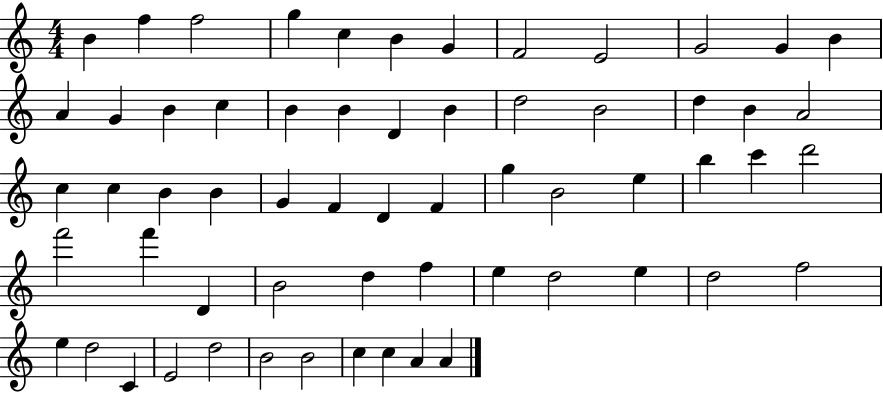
B4/q F5/q F5/h G5/q C5/q B4/q G4/q F4/h E4/h G4/h G4/q B4/q A4/q G4/q B4/q C5/q B4/q B4/q D4/q B4/q D5/h B4/h D5/q B4/q A4/h C5/q C5/q B4/q B4/q G4/q F4/q D4/q F4/q G5/q B4/h E5/q B5/q C6/q D6/h F6/h F6/q D4/q B4/h D5/q F5/q E5/q D5/h E5/q D5/h F5/h E5/q D5/h C4/q E4/h D5/h B4/h B4/h C5/q C5/q A4/q A4/q